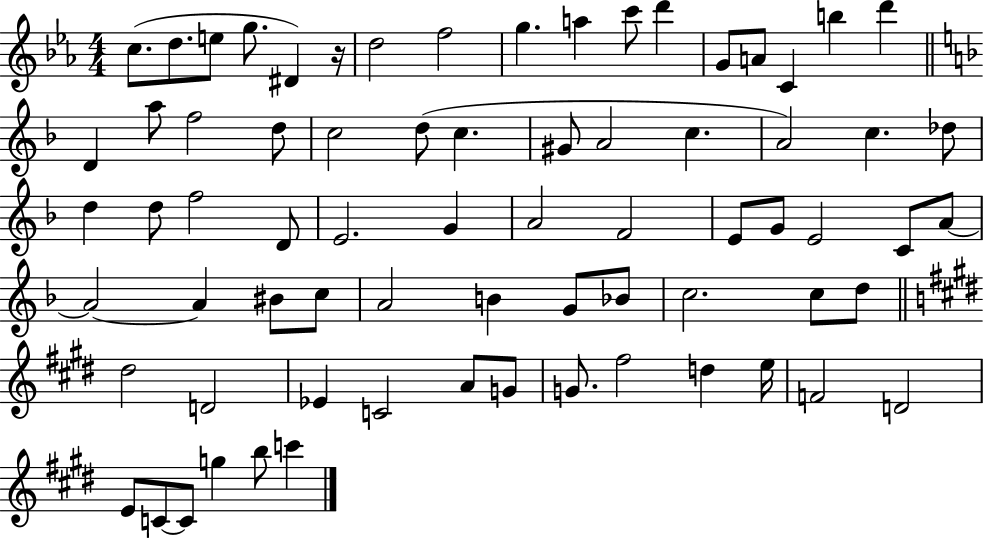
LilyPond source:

{
  \clef treble
  \numericTimeSignature
  \time 4/4
  \key ees \major
  c''8.( d''8. e''8 g''8. dis'4) r16 | d''2 f''2 | g''4. a''4 c'''8 d'''4 | g'8 a'8 c'4 b''4 d'''4 | \break \bar "||" \break \key f \major d'4 a''8 f''2 d''8 | c''2 d''8( c''4. | gis'8 a'2 c''4. | a'2) c''4. des''8 | \break d''4 d''8 f''2 d'8 | e'2. g'4 | a'2 f'2 | e'8 g'8 e'2 c'8 a'8~ | \break a'2~ a'4 bis'8 c''8 | a'2 b'4 g'8 bes'8 | c''2. c''8 d''8 | \bar "||" \break \key e \major dis''2 d'2 | ees'4 c'2 a'8 g'8 | g'8. fis''2 d''4 e''16 | f'2 d'2 | \break e'8 c'8~ c'8 g''4 b''8 c'''4 | \bar "|."
}